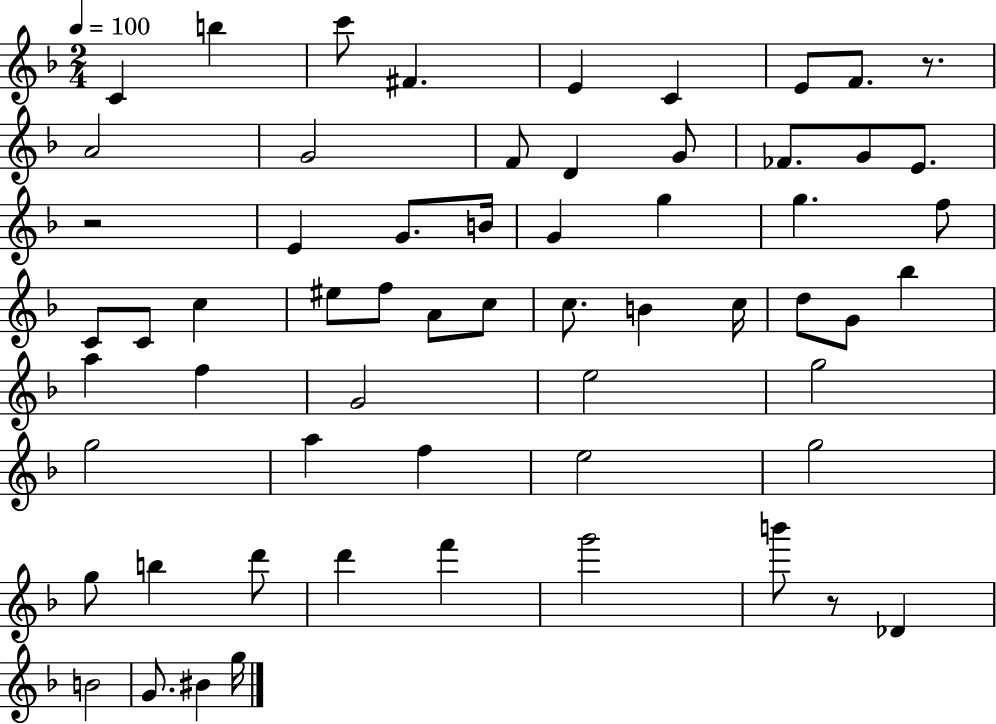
C4/q B5/q C6/e F#4/q. E4/q C4/q E4/e F4/e. R/e. A4/h G4/h F4/e D4/q G4/e Fb4/e. G4/e E4/e. R/h E4/q G4/e. B4/s G4/q G5/q G5/q. F5/e C4/e C4/e C5/q E#5/e F5/e A4/e C5/e C5/e. B4/q C5/s D5/e G4/e Bb5/q A5/q F5/q G4/h E5/h G5/h G5/h A5/q F5/q E5/h G5/h G5/e B5/q D6/e D6/q F6/q G6/h B6/e R/e Db4/q B4/h G4/e. B#4/q G5/s